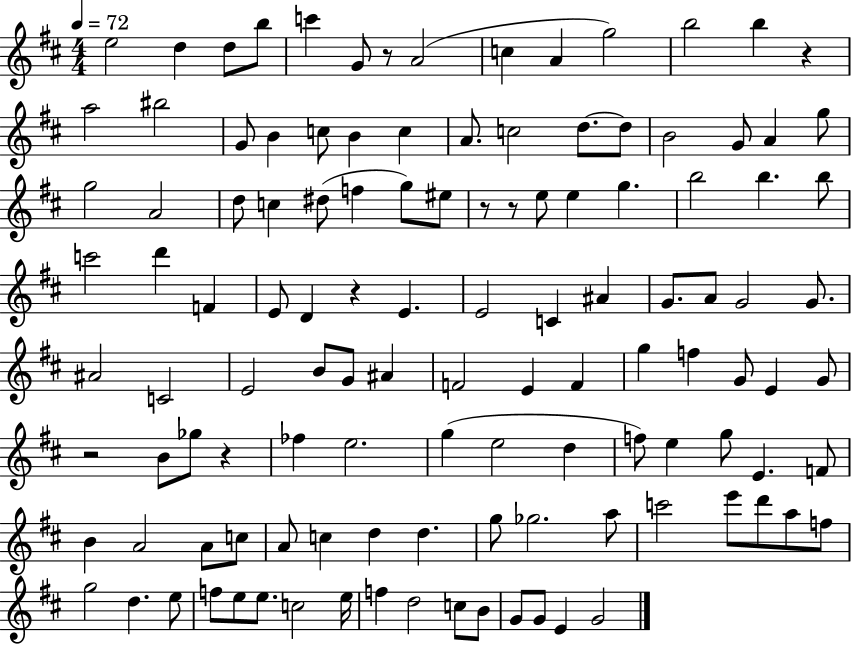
X:1
T:
M:4/4
L:1/8
Q:1/4=72
K:D
e4 d2 d b | =c'2 G z (A4 | =c2 A2 g4) | b4 b2 z2 |
a4 ^b4 | G B2 =c B2 =c2 | A3/2 =c4 d3/2- d | B4 G A2 g |
g4 A4 | d =c2 (^d =f2 g) ^e | z z e e2 g3 | b4 b3 b |
=c'4 d'2 =F2 | E D2 z2 E3 | E4 =C2 ^A2 | G3/2 A G4 G3/2 |
^A4 =C4 | E4 B G ^A2 | =F4 E2 =F2 | g2 =f2 G E2 G |
z4 B _g z2 | _f2 e6 | (g2 e4 d2 | =f) e2 g E3 =F |
B2 A4 A =c | A =c2 d2 d3 | g _g6 a | =c'4 e' d' a =f |
g4 d3 e | =f e e3/2 =c4 e/2 | =f2 d4 =c B | G G E2 G4 |]